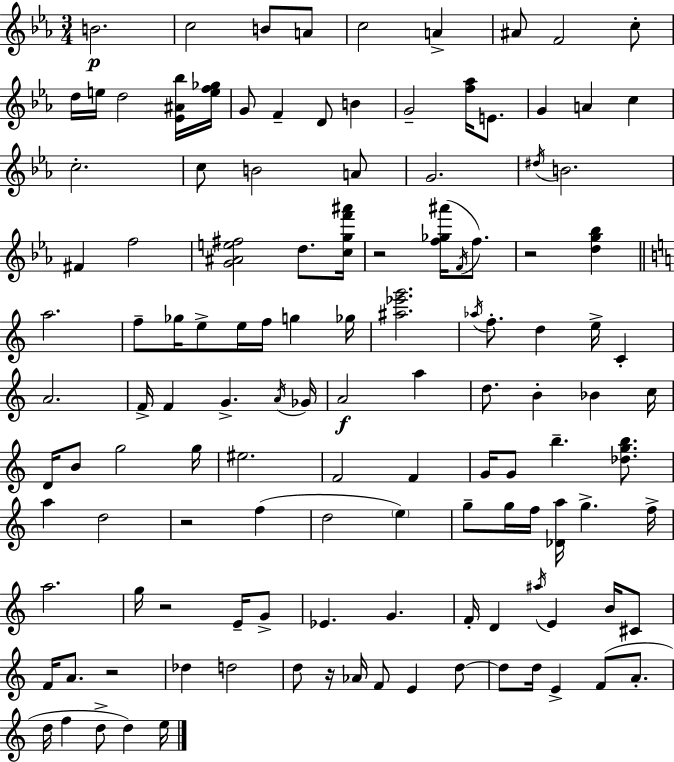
B4/h. C5/h B4/e A4/e C5/h A4/q A#4/e F4/h C5/e D5/s E5/s D5/h [Eb4,A#4,Bb5]/s [E5,F5,Gb5]/s G4/e F4/q D4/e B4/q G4/h [F5,Ab5]/s E4/e. G4/q A4/q C5/q C5/h. C5/e B4/h A4/e G4/h. {D#5/s} B4/h. F#4/q F5/h [G4,A#4,E5,F#5]/h D5/e. [C5,G5,F6,A#6]/s R/h [F5,Gb5,A#6]/s {F4/s} F5/e. R/h [D5,G5,Bb5]/q A5/h. F5/e Gb5/s E5/e E5/s F5/s G5/q Gb5/s [A#5,Eb6,G6]/h. {Ab5/s} F5/e. D5/q E5/s C4/q A4/h. F4/s F4/q G4/q. {A4/s} Gb4/s A4/h A5/q D5/e. B4/q Bb4/q C5/s D4/s B4/e G5/h G5/s E#5/h. F4/h F4/q G4/s G4/e B5/q. [Db5,G5,B5]/e. A5/q D5/h R/h F5/q D5/h E5/q G5/e G5/s F5/s [Db4,A5]/s G5/q. F5/s A5/h. G5/s R/h E4/s G4/e Eb4/q. G4/q. F4/s D4/q {A#5/s} E4/q B4/s C#4/e F4/s A4/e. R/h Db5/q D5/h D5/e R/s Ab4/s F4/e E4/q D5/e D5/e D5/s E4/q F4/e A4/e. D5/s F5/q D5/e D5/q E5/s